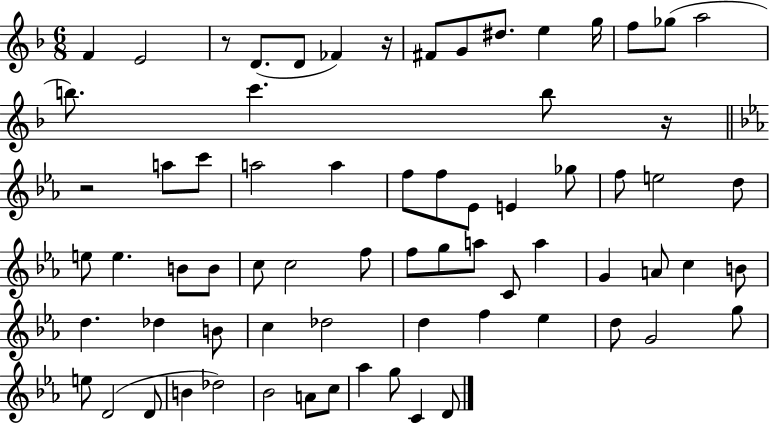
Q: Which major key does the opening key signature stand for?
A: F major